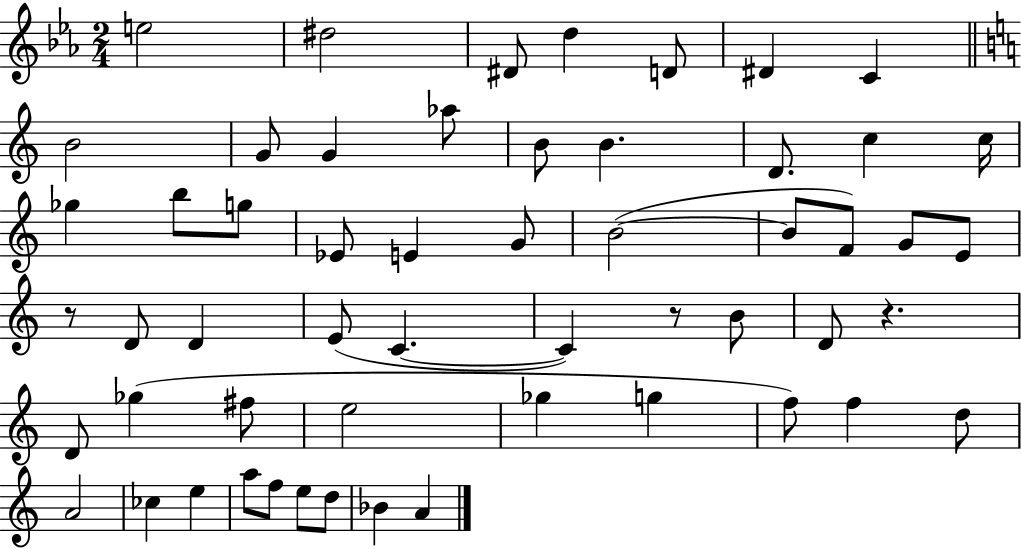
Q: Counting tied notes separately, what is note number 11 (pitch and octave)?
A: Ab5